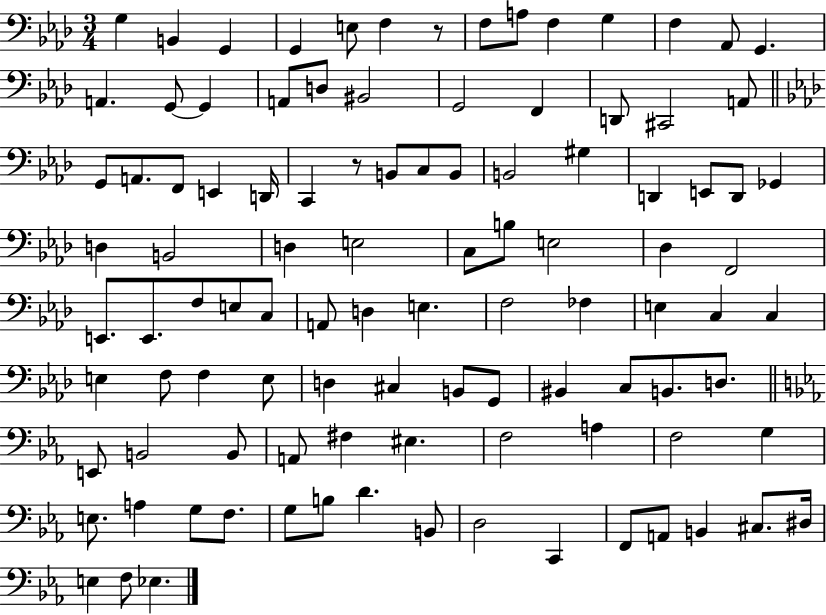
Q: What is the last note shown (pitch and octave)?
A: Eb3